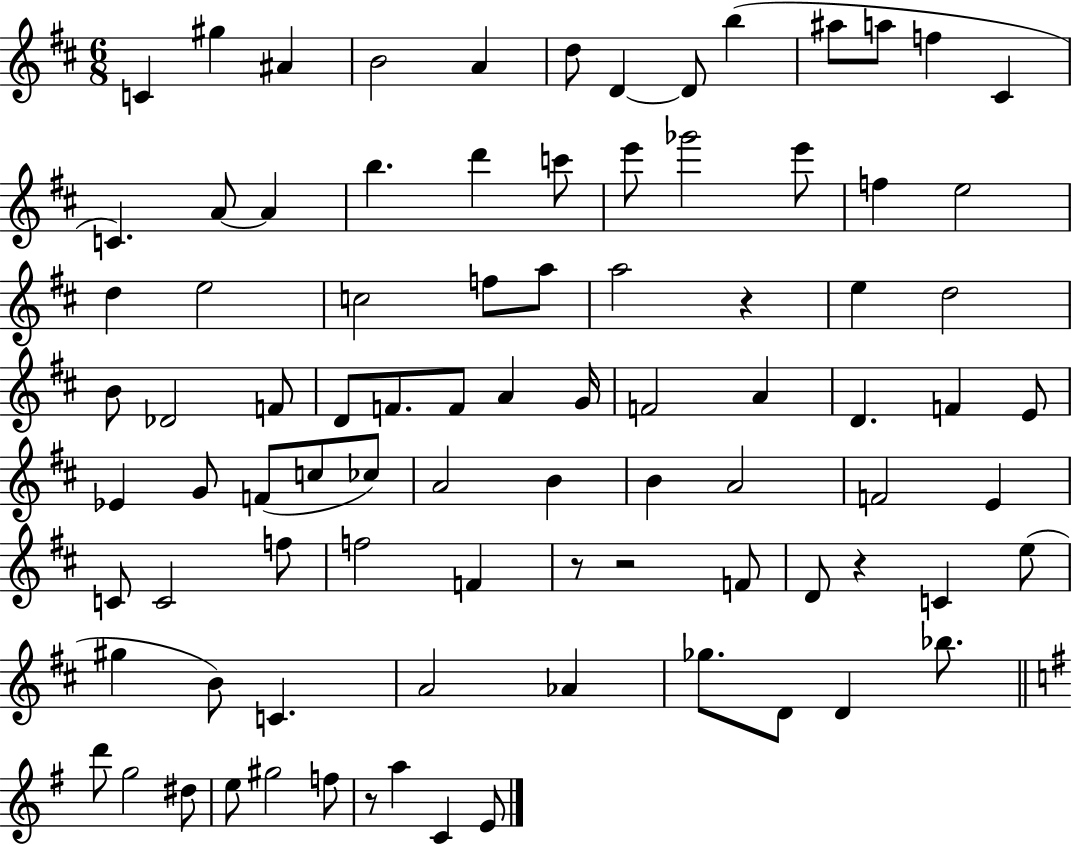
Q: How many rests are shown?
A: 5